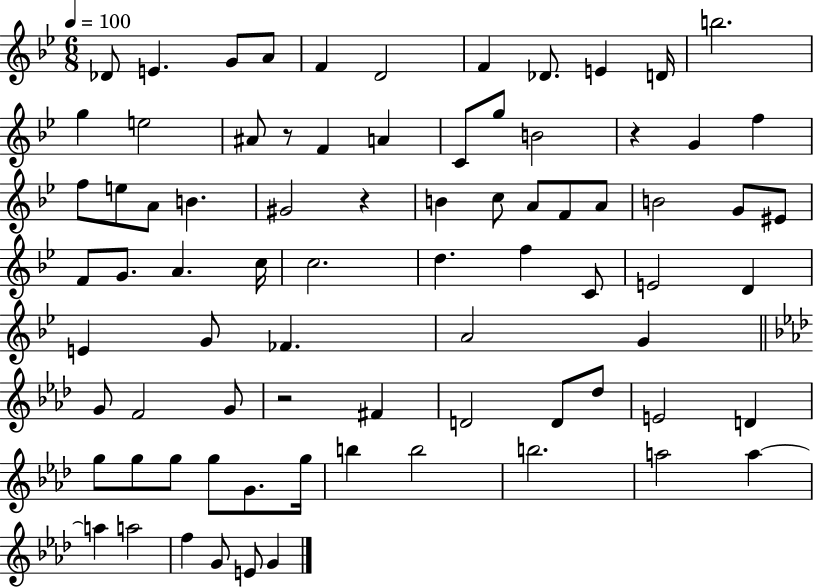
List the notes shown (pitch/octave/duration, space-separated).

Db4/e E4/q. G4/e A4/e F4/q D4/h F4/q Db4/e. E4/q D4/s B5/h. G5/q E5/h A#4/e R/e F4/q A4/q C4/e G5/e B4/h R/q G4/q F5/q F5/e E5/e A4/e B4/q. G#4/h R/q B4/q C5/e A4/e F4/e A4/e B4/h G4/e E#4/e F4/e G4/e. A4/q. C5/s C5/h. D5/q. F5/q C4/e E4/h D4/q E4/q G4/e Fb4/q. A4/h G4/q G4/e F4/h G4/e R/h F#4/q D4/h D4/e Db5/e E4/h D4/q G5/e G5/e G5/e G5/e G4/e. G5/s B5/q B5/h B5/h. A5/h A5/q A5/q A5/h F5/q G4/e E4/e G4/q